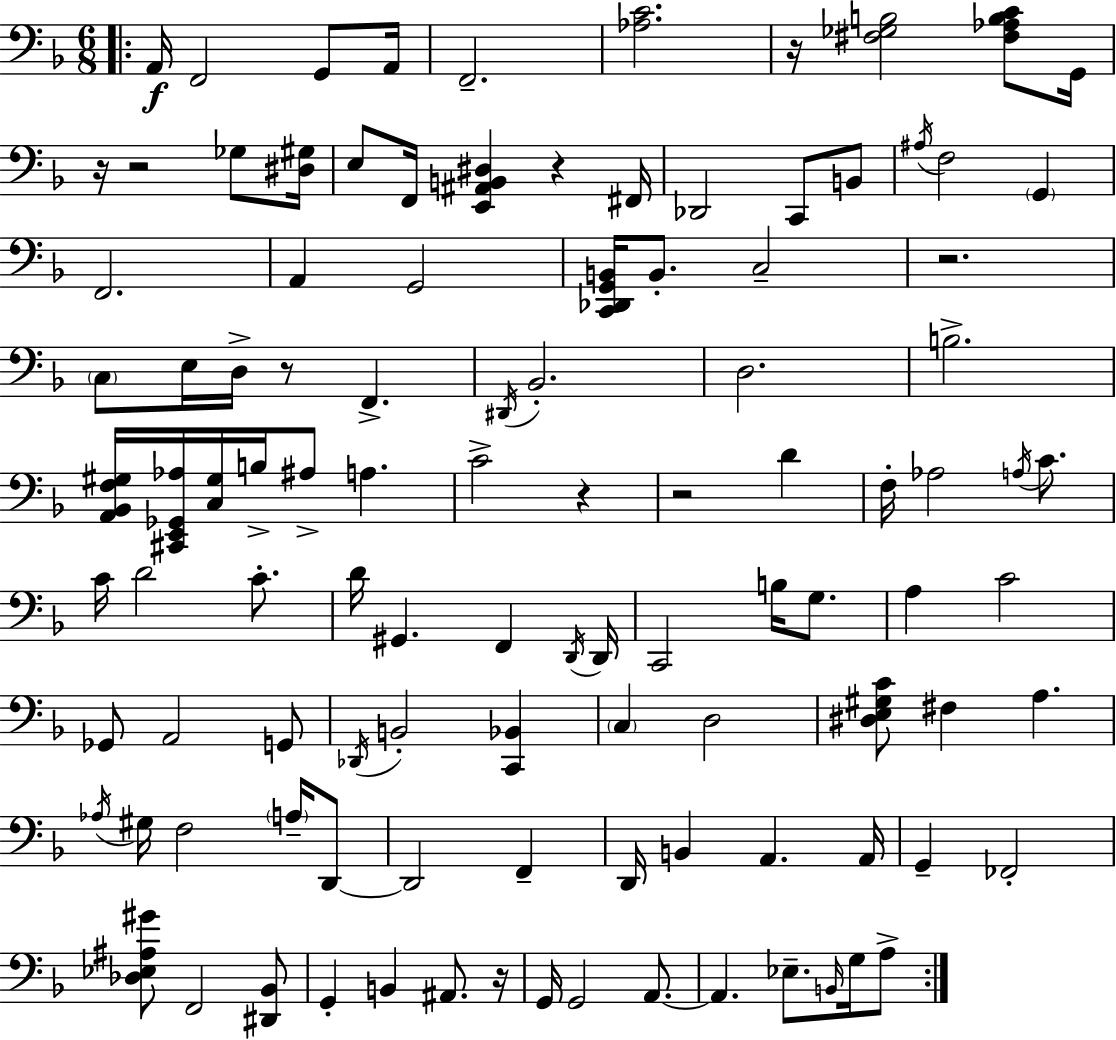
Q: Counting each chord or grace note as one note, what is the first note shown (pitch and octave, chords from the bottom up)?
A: A2